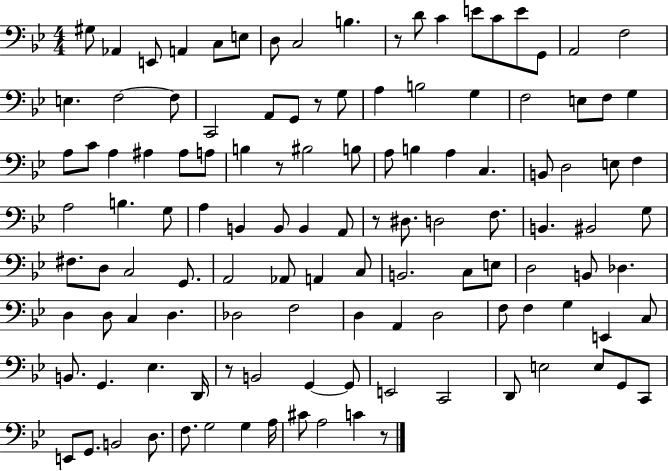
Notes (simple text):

G#3/e Ab2/q E2/e A2/q C3/e E3/e D3/e C3/h B3/q. R/e D4/e C4/q E4/e C4/e E4/e G2/e A2/h F3/h E3/q. F3/h F3/e C2/h A2/e G2/e R/e G3/e A3/q B3/h G3/q F3/h E3/e F3/e G3/q A3/e C4/e A3/q A#3/q A#3/e A3/e B3/q R/e B#3/h B3/e A3/e B3/q A3/q C3/q. B2/e D3/h E3/e F3/q A3/h B3/q. G3/e A3/q B2/q B2/e B2/q A2/e R/e D#3/e. D3/h F3/e. B2/q. B#2/h G3/e F#3/e. D3/e C3/h G2/e. A2/h Ab2/e A2/q C3/e B2/h. C3/e E3/e D3/h B2/e Db3/q. D3/q D3/e C3/q D3/q. Db3/h F3/h D3/q A2/q D3/h F3/e F3/q G3/q E2/q C3/e B2/e. G2/q. Eb3/q. D2/s R/e B2/h G2/q G2/e E2/h C2/h D2/e E3/h E3/e G2/e C2/e E2/e G2/e. B2/h D3/e. F3/e. G3/h G3/q A3/s C#4/e A3/h C4/q R/e